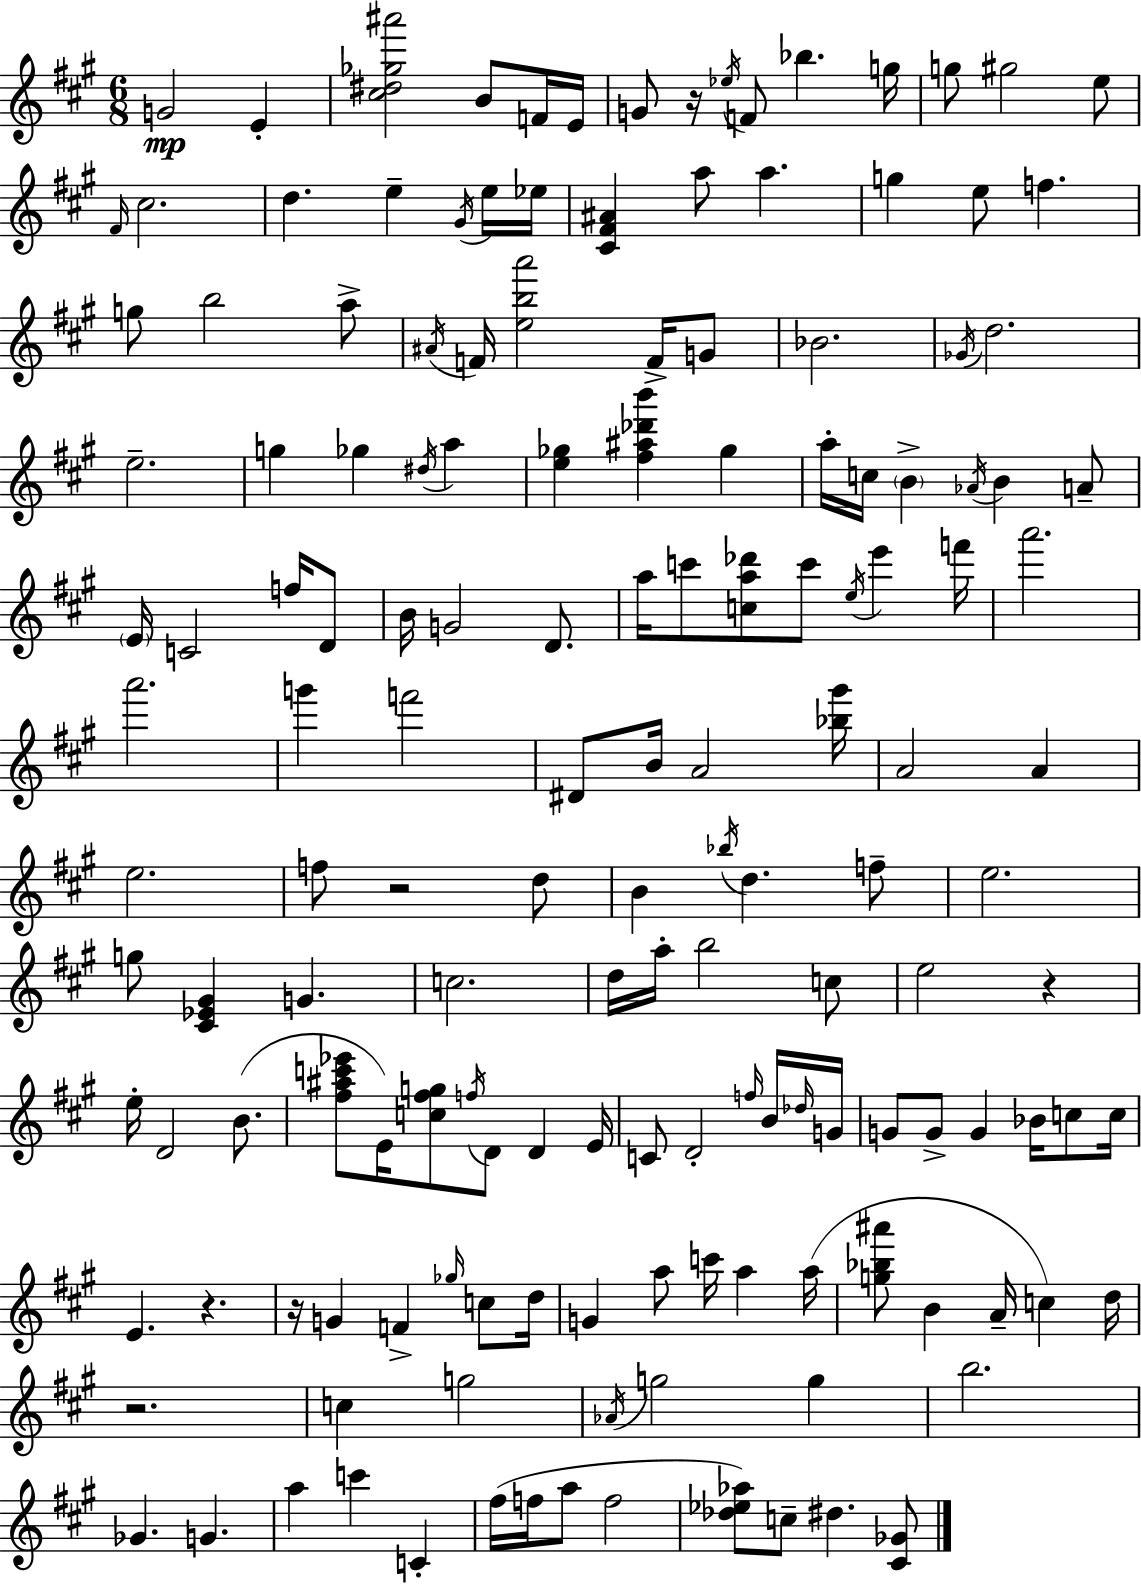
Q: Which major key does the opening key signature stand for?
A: A major